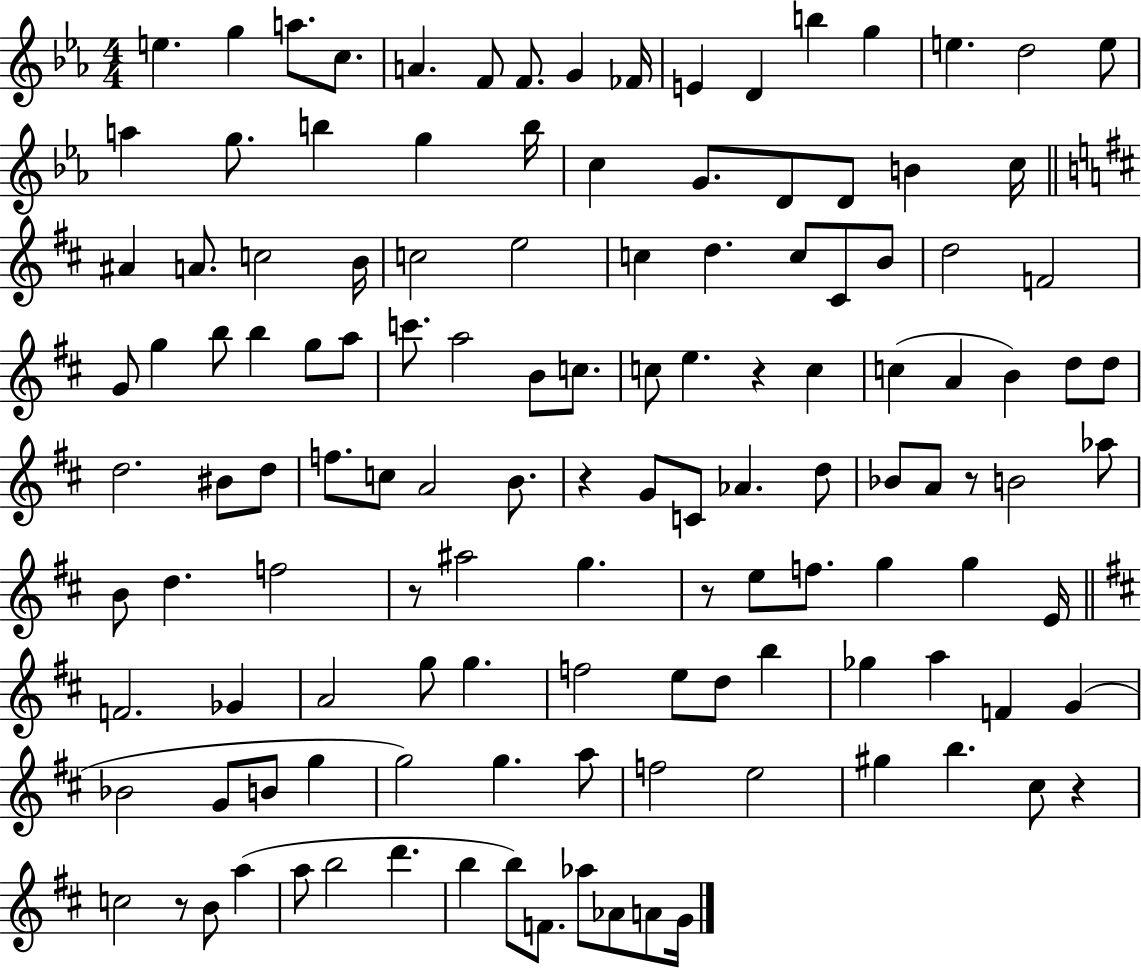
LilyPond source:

{
  \clef treble
  \numericTimeSignature
  \time 4/4
  \key ees \major
  e''4. g''4 a''8. c''8. | a'4. f'8 f'8. g'4 fes'16 | e'4 d'4 b''4 g''4 | e''4. d''2 e''8 | \break a''4 g''8. b''4 g''4 b''16 | c''4 g'8. d'8 d'8 b'4 c''16 | \bar "||" \break \key b \minor ais'4 a'8. c''2 b'16 | c''2 e''2 | c''4 d''4. c''8 cis'8 b'8 | d''2 f'2 | \break g'8 g''4 b''8 b''4 g''8 a''8 | c'''8. a''2 b'8 c''8. | c''8 e''4. r4 c''4 | c''4( a'4 b'4) d''8 d''8 | \break d''2. bis'8 d''8 | f''8. c''8 a'2 b'8. | r4 g'8 c'8 aes'4. d''8 | bes'8 a'8 r8 b'2 aes''8 | \break b'8 d''4. f''2 | r8 ais''2 g''4. | r8 e''8 f''8. g''4 g''4 e'16 | \bar "||" \break \key d \major f'2. ges'4 | a'2 g''8 g''4. | f''2 e''8 d''8 b''4 | ges''4 a''4 f'4 g'4( | \break bes'2 g'8 b'8 g''4 | g''2) g''4. a''8 | f''2 e''2 | gis''4 b''4. cis''8 r4 | \break c''2 r8 b'8 a''4( | a''8 b''2 d'''4. | b''4 b''8) f'8. aes''8 aes'8 a'8 g'16 | \bar "|."
}